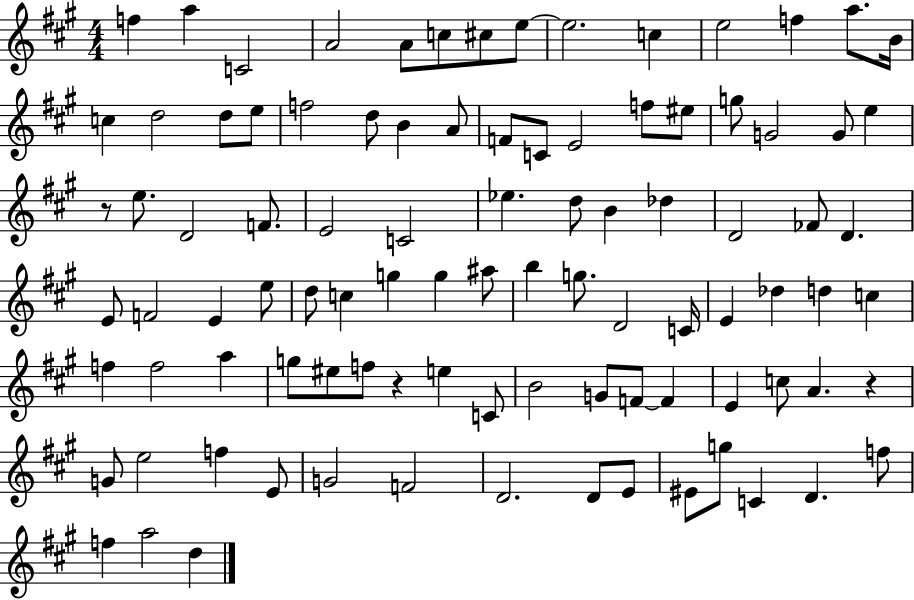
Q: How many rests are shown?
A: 3